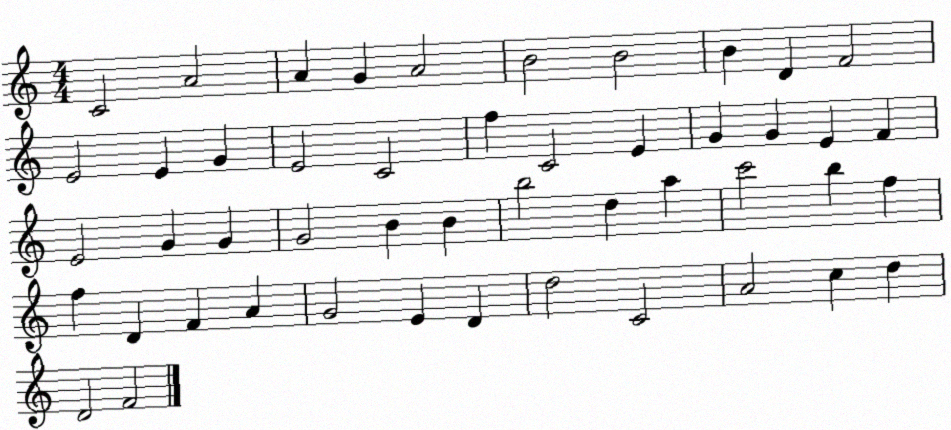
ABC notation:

X:1
T:
M:4/4
L:1/8
K:C
C4 A4 | A2 G2 A4 | B4 B4 | B2 D2 F4 |
E4 E2 G2 | E4 C4 | f2 C4 E2 | G2 G2 E2 F2 |
E4 G2 G2 | G4 B2 B2 | b4 d2 a2 | c'4 b2 f2 |
f2 D2 F2 A2 | G4 E2 D2 | d4 C4 | A4 c2 d2 |
D4 F4 |]